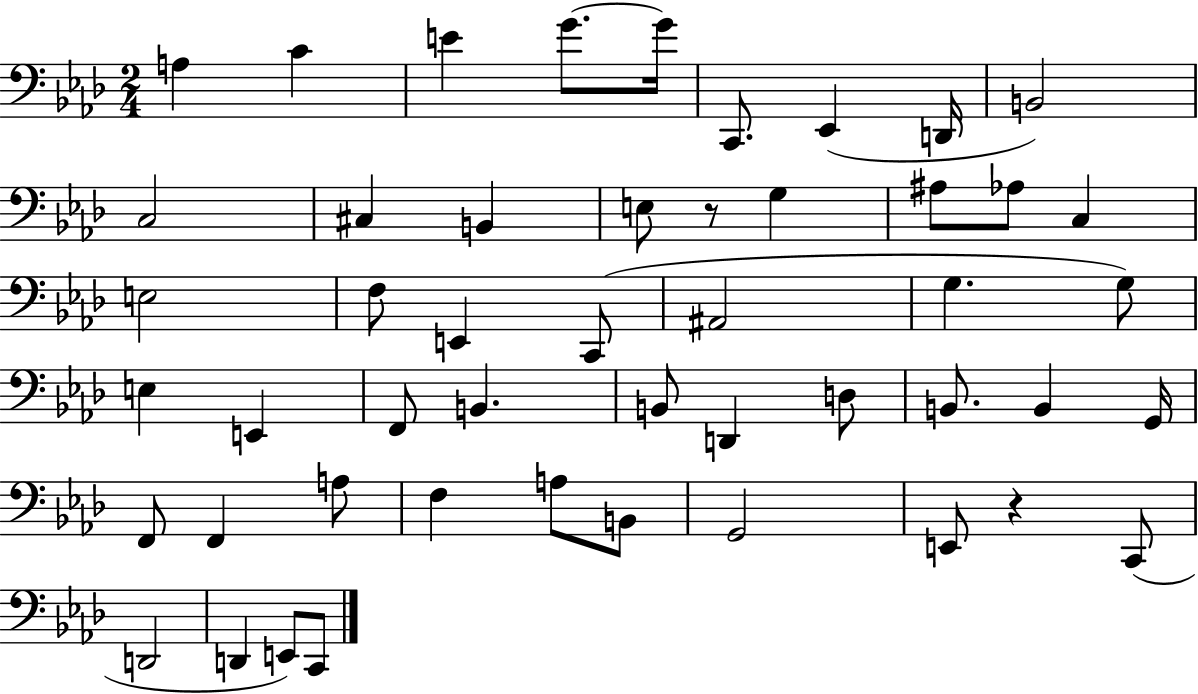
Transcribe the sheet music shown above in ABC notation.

X:1
T:
M:2/4
L:1/8
K:Ab clef=bass
=A,2 C2 | =E2 G3/2- G/2 | C,,3/2 (E,,2 =D,,/2 | =B,,4) |
C,4 | ^C,2 =B,,2 | =E, z G,2 | ^A, _A, C,2 |
=E,4 | F, =E,,2 (C,, | ^A,,4 | G,3 G,) |
=E,2 =E,,2 | F,, =B,,3 | =B,, =D,,2 =D, | =B,,3/2 =B,,2 G,,/2 |
F,, F,,2 =A, | F,2 =A, =B,, | G,,4 | =E,, z2 (C,, |
=D,,4 | =D,,2 =E,,) C,, |]